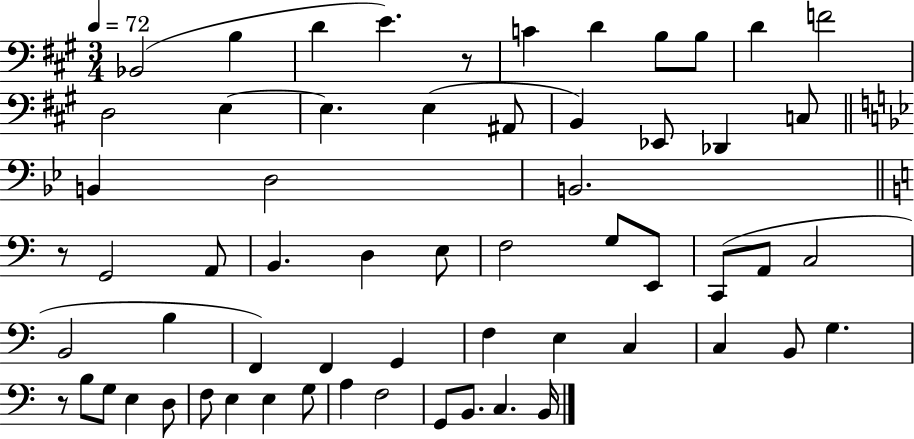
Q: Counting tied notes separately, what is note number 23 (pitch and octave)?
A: G2